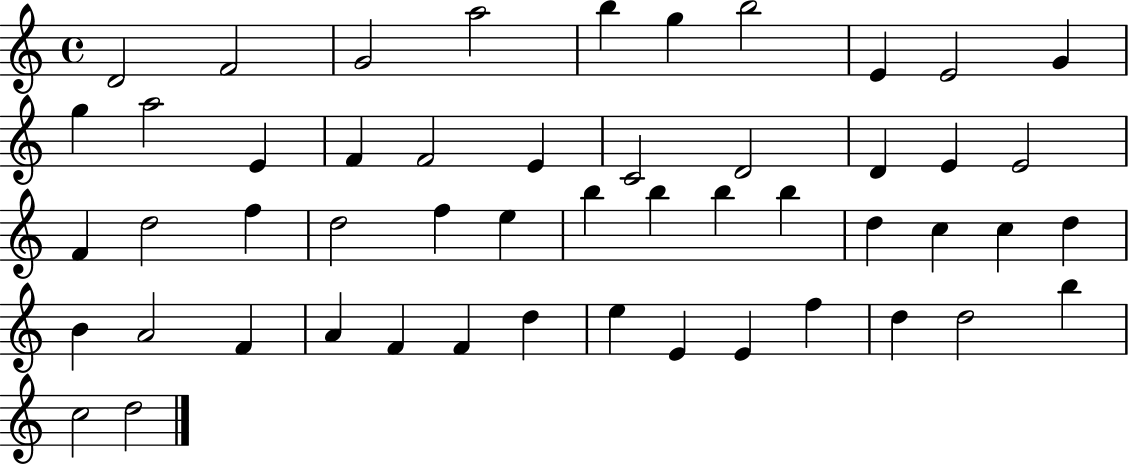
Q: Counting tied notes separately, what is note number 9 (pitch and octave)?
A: E4